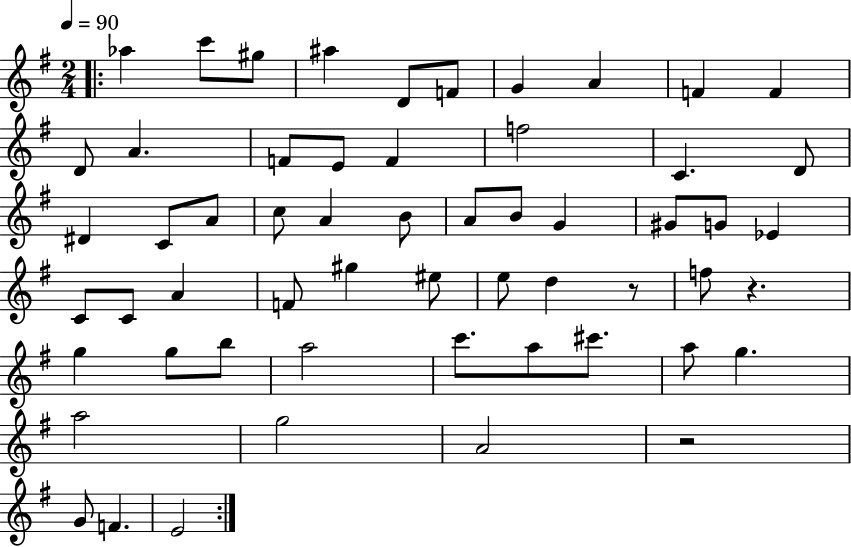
Ab5/q C6/e G#5/e A#5/q D4/e F4/e G4/q A4/q F4/q F4/q D4/e A4/q. F4/e E4/e F4/q F5/h C4/q. D4/e D#4/q C4/e A4/e C5/e A4/q B4/e A4/e B4/e G4/q G#4/e G4/e Eb4/q C4/e C4/e A4/q F4/e G#5/q E#5/e E5/e D5/q R/e F5/e R/q. G5/q G5/e B5/e A5/h C6/e. A5/e C#6/e. A5/e G5/q. A5/h G5/h A4/h R/h G4/e F4/q. E4/h